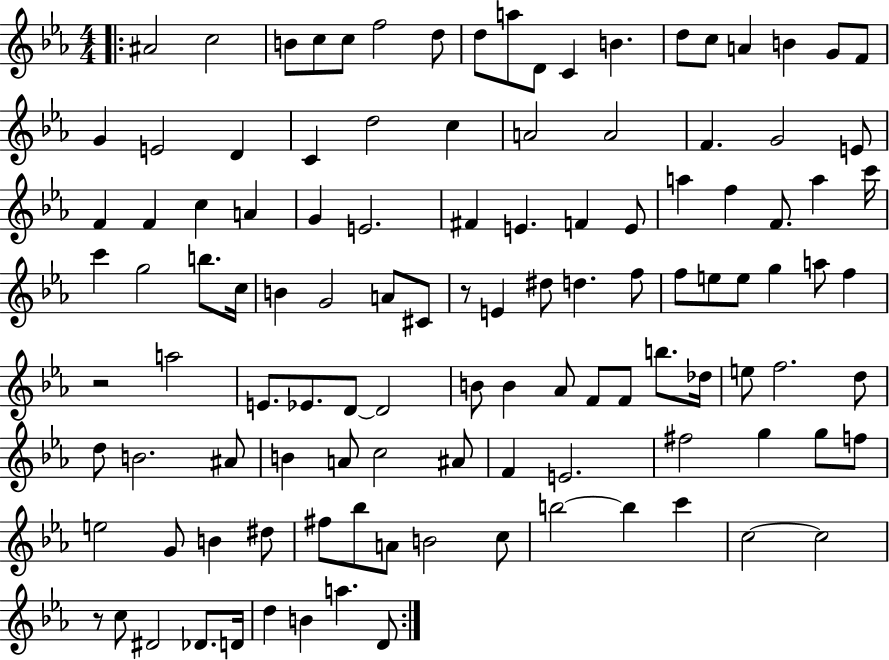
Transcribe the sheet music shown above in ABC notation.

X:1
T:
M:4/4
L:1/8
K:Eb
|: ^A4 c4 | =B c c f4 d | d =a D C2 =B3 | d c =A2 =B2 G F |
G2 =E4 D2 | C2 d4 c2 | =A4 =A4 | F3 G4 =E |
F2 F2 c2 =A2 | G2 =E6 | ^F2 =E3 =F2 =E | =a2 f2 F3/2 =a2 c'/2 |
c'2 g4 =b3/2 c/2 | =B2 G4 =A ^C | z =E2 ^d =d3 f | f =e =e g2 =a f2 |
z4 =a4 | =E3/2 _E3/2 D- D4 | =B =B2 A F F =b3/2 _d/2 | =e f6 d |
d =B6 ^A | =B2 =A c4 ^A | F2 =E6 | ^f4 g2 g =f |
=e4 G =B2 ^d | ^f b =A =B4 c | =b4- =b2 c'2 | c4- c4 |
z c ^D4 _D3/2 =D/2 | d2 =B2 =a3 D :|